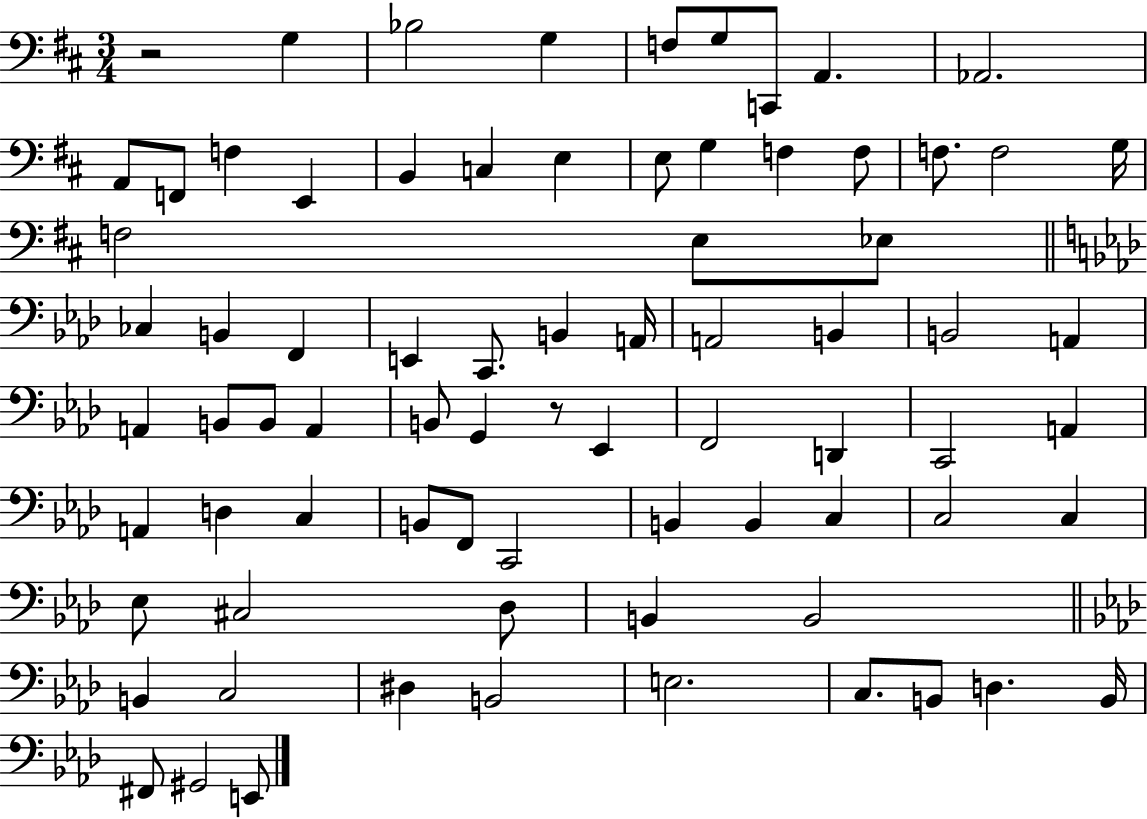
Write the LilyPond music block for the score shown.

{
  \clef bass
  \numericTimeSignature
  \time 3/4
  \key d \major
  r2 g4 | bes2 g4 | f8 g8 c,8 a,4. | aes,2. | \break a,8 f,8 f4 e,4 | b,4 c4 e4 | e8 g4 f4 f8 | f8. f2 g16 | \break f2 e8 ees8 | \bar "||" \break \key aes \major ces4 b,4 f,4 | e,4 c,8. b,4 a,16 | a,2 b,4 | b,2 a,4 | \break a,4 b,8 b,8 a,4 | b,8 g,4 r8 ees,4 | f,2 d,4 | c,2 a,4 | \break a,4 d4 c4 | b,8 f,8 c,2 | b,4 b,4 c4 | c2 c4 | \break ees8 cis2 des8 | b,4 b,2 | \bar "||" \break \key aes \major b,4 c2 | dis4 b,2 | e2. | c8. b,8 d4. b,16 | \break fis,8 gis,2 e,8 | \bar "|."
}